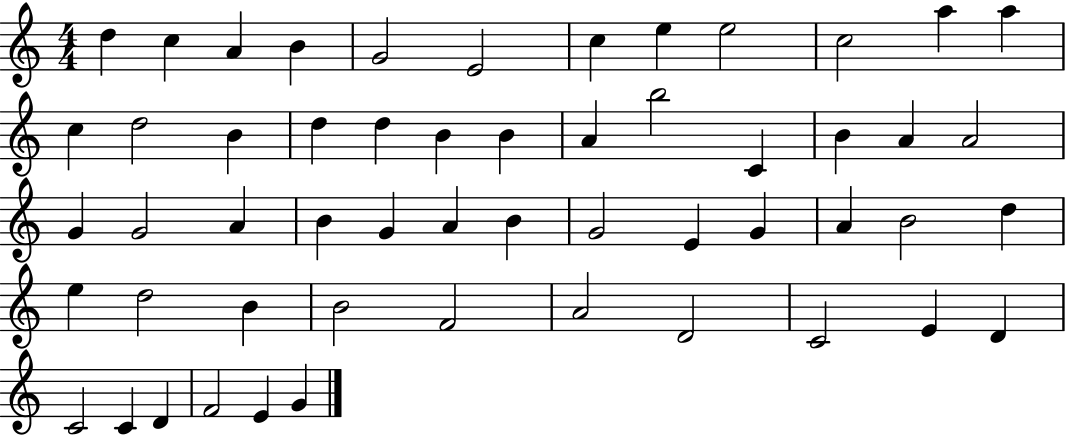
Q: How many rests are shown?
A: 0